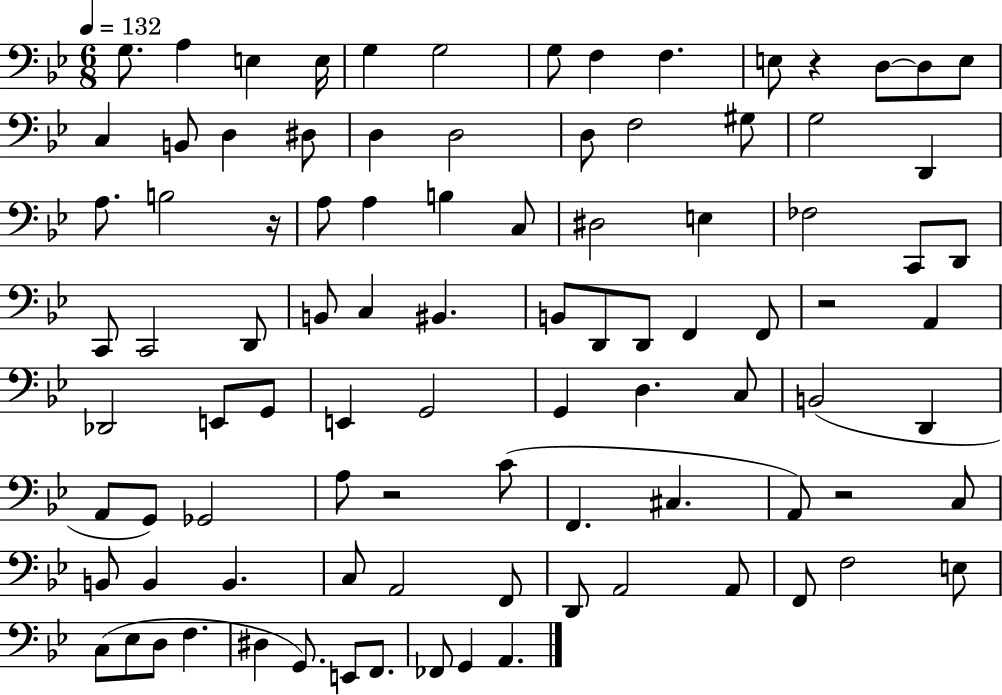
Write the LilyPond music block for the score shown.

{
  \clef bass
  \numericTimeSignature
  \time 6/8
  \key bes \major
  \tempo 4 = 132
  g8. a4 e4 e16 | g4 g2 | g8 f4 f4. | e8 r4 d8~ d8 e8 | \break c4 b,8 d4 dis8 | d4 d2 | d8 f2 gis8 | g2 d,4 | \break a8. b2 r16 | a8 a4 b4 c8 | dis2 e4 | fes2 c,8 d,8 | \break c,8 c,2 d,8 | b,8 c4 bis,4. | b,8 d,8 d,8 f,4 f,8 | r2 a,4 | \break des,2 e,8 g,8 | e,4 g,2 | g,4 d4. c8 | b,2( d,4 | \break a,8 g,8) ges,2 | a8 r2 c'8( | f,4. cis4. | a,8) r2 c8 | \break b,8 b,4 b,4. | c8 a,2 f,8 | d,8 a,2 a,8 | f,8 f2 e8 | \break c8( ees8 d8 f4. | dis4 g,8.) e,8 f,8. | fes,8 g,4 a,4. | \bar "|."
}